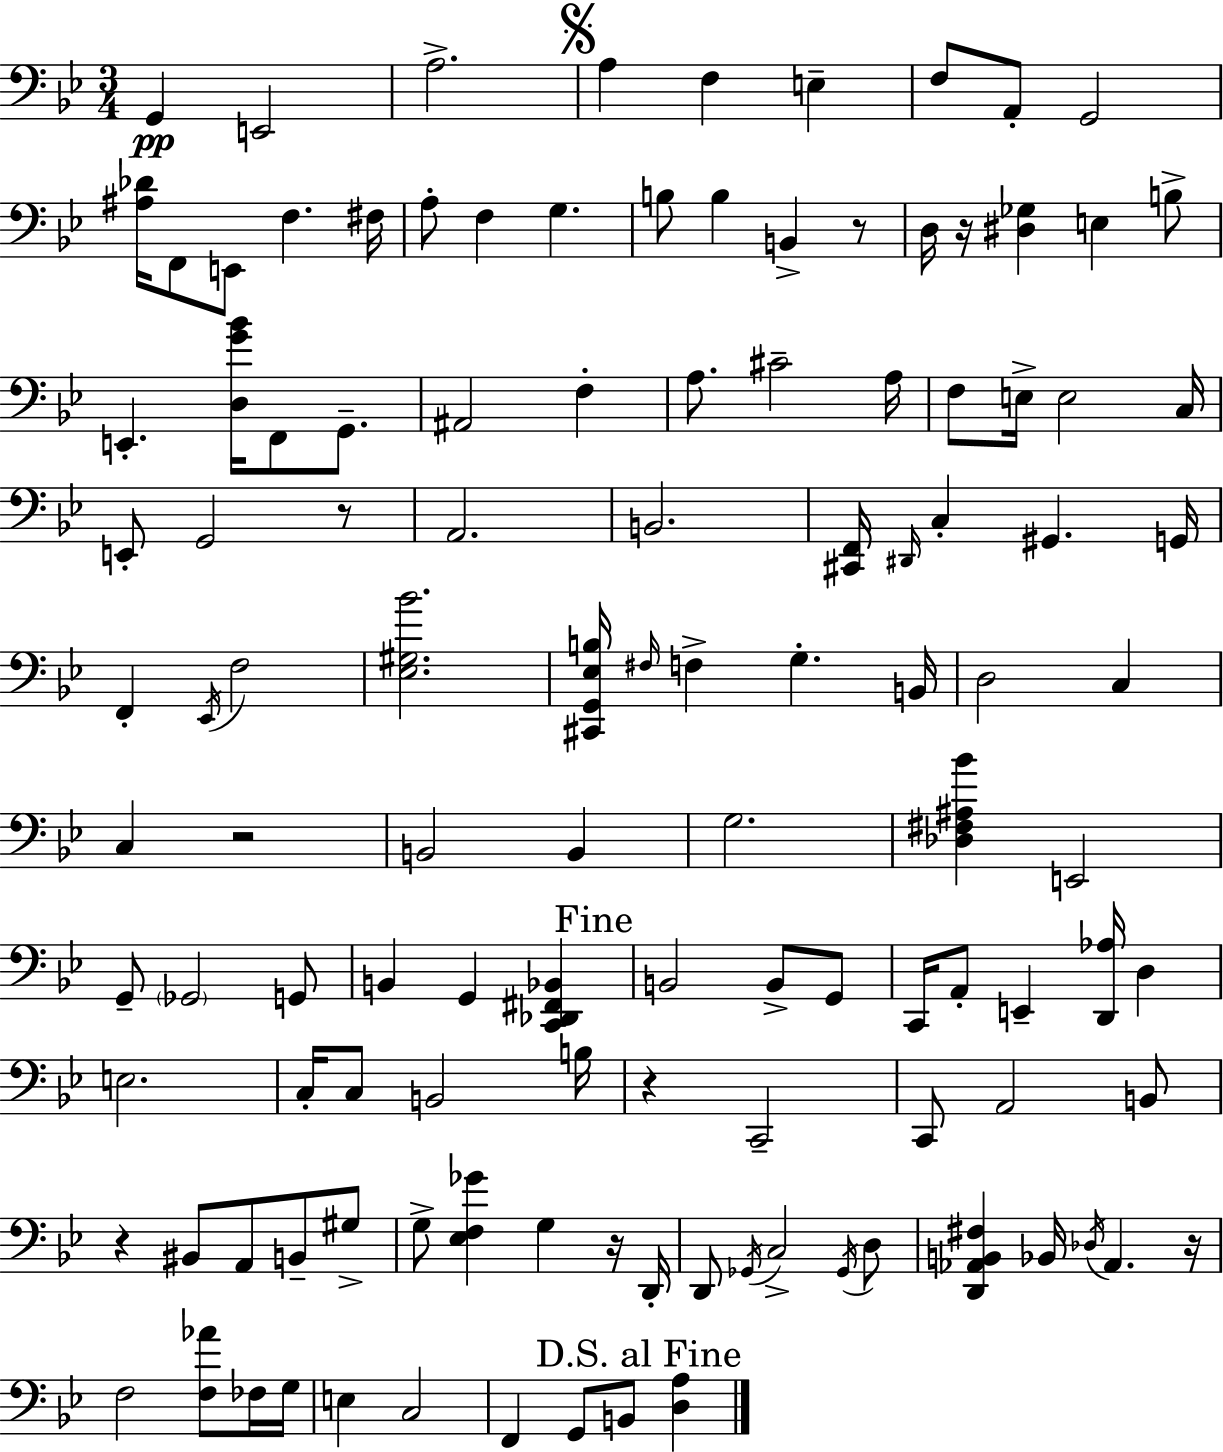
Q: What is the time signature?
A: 3/4